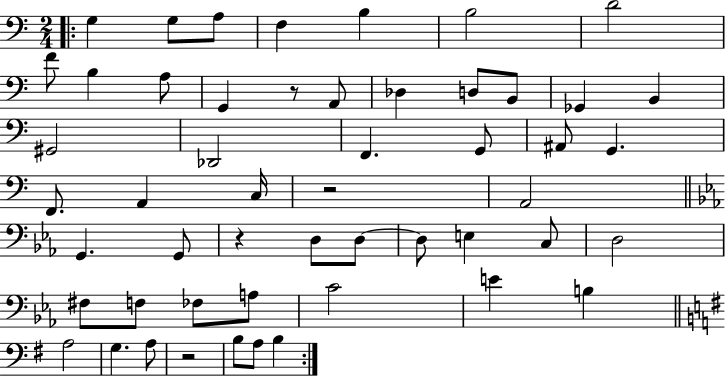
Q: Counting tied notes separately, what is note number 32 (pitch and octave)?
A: D3